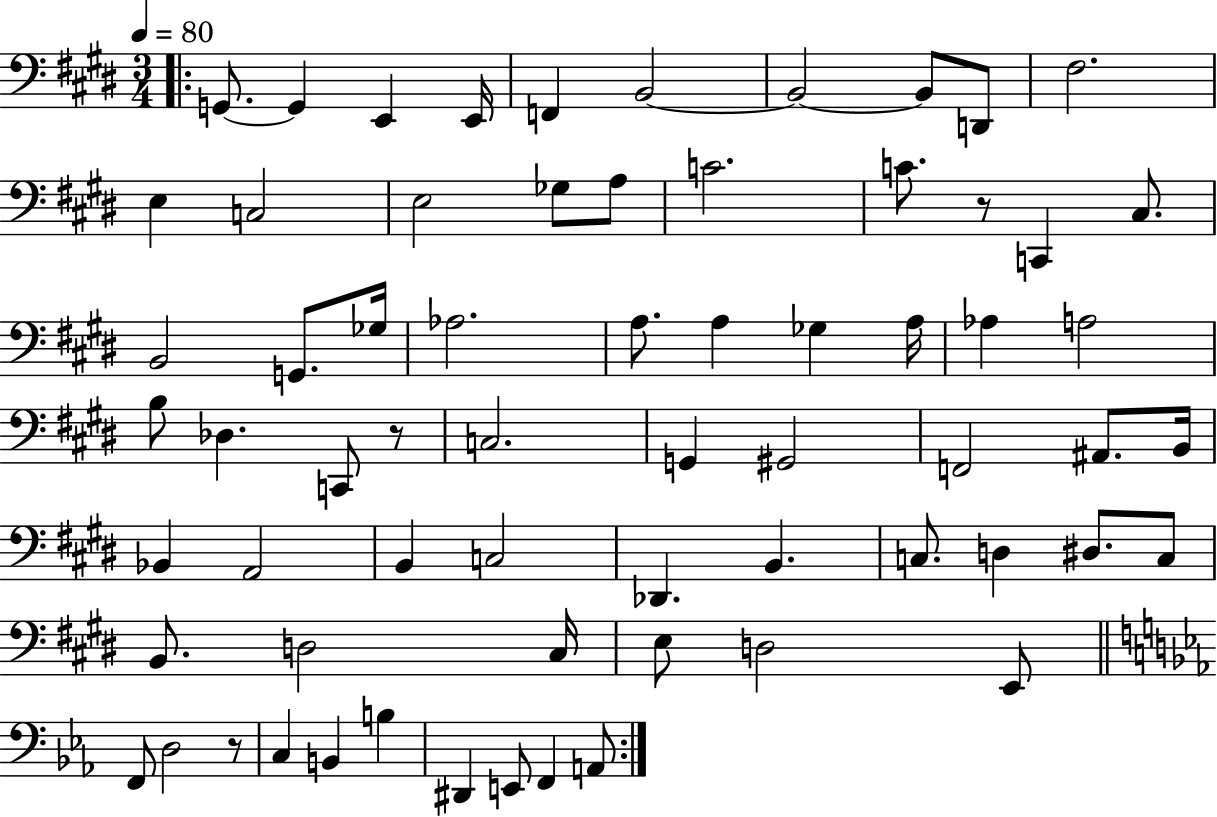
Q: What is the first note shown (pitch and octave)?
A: G2